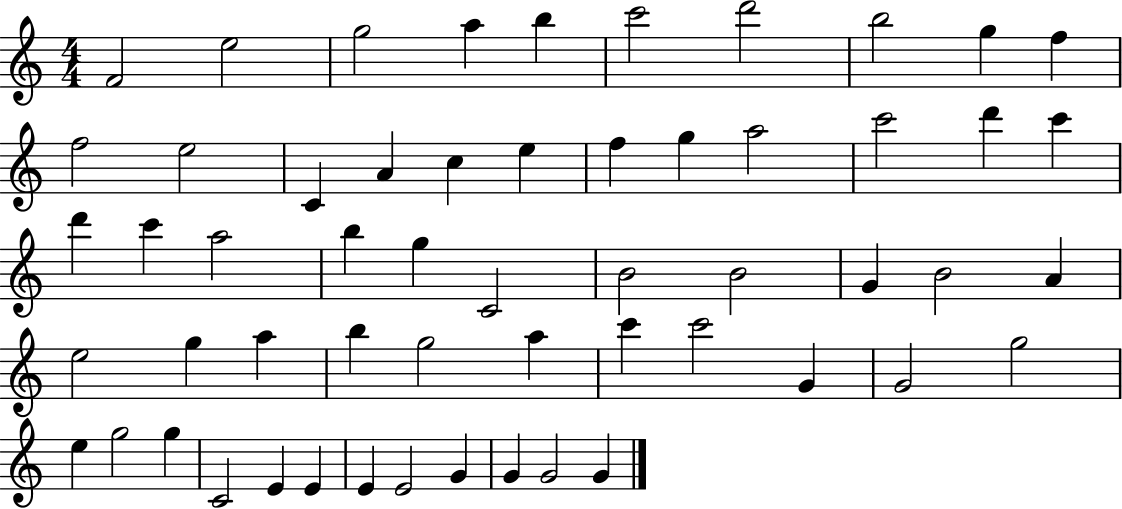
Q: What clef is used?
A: treble